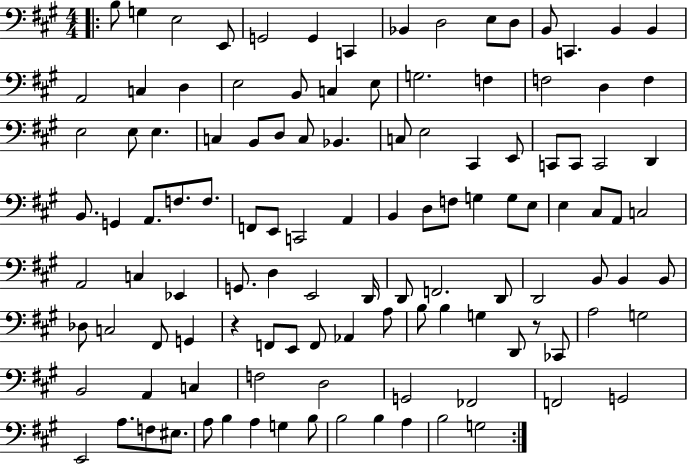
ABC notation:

X:1
T:
M:4/4
L:1/8
K:A clef=bass
|: B, =G,2 E,4 E,, | =G,,4 =G,,2 =C,,2 | _B,,2 D,4 E, D, | B,, =C,,3 B,,2 B,,2 |
A,,4 =C,2 D,2 | E,4 B,, =C,2 E, | =G,6 =F,2 | =F,4 D,2 =F,2 |
E,4 E, E,3 | =C,2 B,, D, =C, _B,,3 | =C, E,4 ^C,,2 E,, | =C,, =C,, =C,,4 D,,2 |
B,,3/2 =G,,2 A,,3/2 =F,3/2 =F,3/2 | =F,, E,, =C,,4 A,,2 | B,,2 D, =F, =G,2 =G, E, | E,2 C, A,, =C,4 |
A,,4 =C,2 _E,,2 | =G,,3/2 D,2 E,,4 D,,/2 | D,, =F,,6 D,, | D,,4 B,, B,,2 B,, |
_D, =C,4 F,, =G,,2 | z2 =F,, E,, =F,, _A,,2 =A, | B, B,2 =G,2 D,, z _C,, | A,4 =G,4 |
B,,4 A,,2 =C,2 | =F,4 D,4 | =G,,4 _F,,4 | =F,,4 =G,,4 |
E,,4 A,3/2 =F, ^E,3/2 | A, B,2 A,2 =G,2 B, | B,4 B,2 A,2 | B,4 =G,4 :|